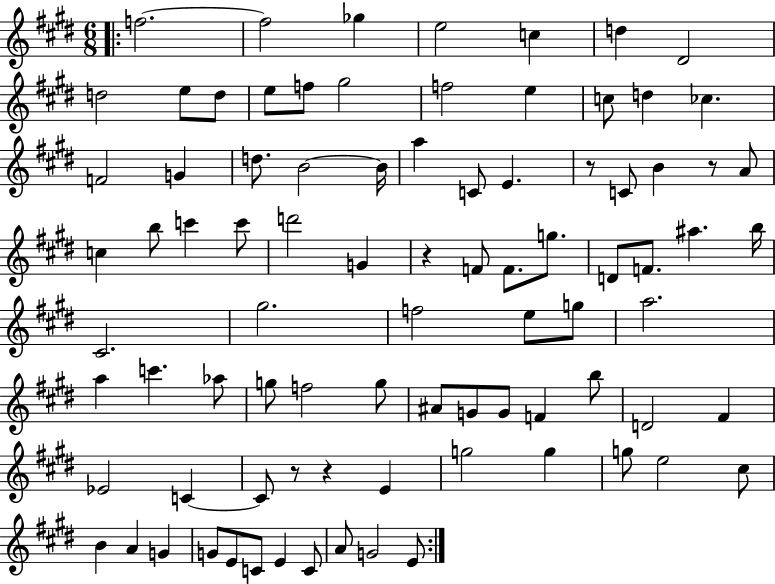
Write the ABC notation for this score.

X:1
T:
M:6/8
L:1/8
K:E
|: =f6- | =f4 _g2 | e4 =c2 | =d2 ^D4 |
=d4 e =d | e =f g4 | =f4 e2 | =c =d2 _c3 |
=F4 =G2 | =d3/2 B4- B/2 | a2 =C E3 | z =C B2 z A |
=c2 b =c'2 =c' | =d'4 =G2 | z2 =F =F3/2 =g3/2 | =D =F3/2 ^a3 b/2 |
C6 | g6 | =f4 e =g | a6 |
a2 =c'3 _a | =g =f4 =g | ^A =G =G =F2 b | =D4 F2 |
_E4 =C2- | =C z z2 E2 | =g4 =g2 | =g e4 c |
B2 A2 =G2 | =G E =C E2 =C | A =G4 E :|